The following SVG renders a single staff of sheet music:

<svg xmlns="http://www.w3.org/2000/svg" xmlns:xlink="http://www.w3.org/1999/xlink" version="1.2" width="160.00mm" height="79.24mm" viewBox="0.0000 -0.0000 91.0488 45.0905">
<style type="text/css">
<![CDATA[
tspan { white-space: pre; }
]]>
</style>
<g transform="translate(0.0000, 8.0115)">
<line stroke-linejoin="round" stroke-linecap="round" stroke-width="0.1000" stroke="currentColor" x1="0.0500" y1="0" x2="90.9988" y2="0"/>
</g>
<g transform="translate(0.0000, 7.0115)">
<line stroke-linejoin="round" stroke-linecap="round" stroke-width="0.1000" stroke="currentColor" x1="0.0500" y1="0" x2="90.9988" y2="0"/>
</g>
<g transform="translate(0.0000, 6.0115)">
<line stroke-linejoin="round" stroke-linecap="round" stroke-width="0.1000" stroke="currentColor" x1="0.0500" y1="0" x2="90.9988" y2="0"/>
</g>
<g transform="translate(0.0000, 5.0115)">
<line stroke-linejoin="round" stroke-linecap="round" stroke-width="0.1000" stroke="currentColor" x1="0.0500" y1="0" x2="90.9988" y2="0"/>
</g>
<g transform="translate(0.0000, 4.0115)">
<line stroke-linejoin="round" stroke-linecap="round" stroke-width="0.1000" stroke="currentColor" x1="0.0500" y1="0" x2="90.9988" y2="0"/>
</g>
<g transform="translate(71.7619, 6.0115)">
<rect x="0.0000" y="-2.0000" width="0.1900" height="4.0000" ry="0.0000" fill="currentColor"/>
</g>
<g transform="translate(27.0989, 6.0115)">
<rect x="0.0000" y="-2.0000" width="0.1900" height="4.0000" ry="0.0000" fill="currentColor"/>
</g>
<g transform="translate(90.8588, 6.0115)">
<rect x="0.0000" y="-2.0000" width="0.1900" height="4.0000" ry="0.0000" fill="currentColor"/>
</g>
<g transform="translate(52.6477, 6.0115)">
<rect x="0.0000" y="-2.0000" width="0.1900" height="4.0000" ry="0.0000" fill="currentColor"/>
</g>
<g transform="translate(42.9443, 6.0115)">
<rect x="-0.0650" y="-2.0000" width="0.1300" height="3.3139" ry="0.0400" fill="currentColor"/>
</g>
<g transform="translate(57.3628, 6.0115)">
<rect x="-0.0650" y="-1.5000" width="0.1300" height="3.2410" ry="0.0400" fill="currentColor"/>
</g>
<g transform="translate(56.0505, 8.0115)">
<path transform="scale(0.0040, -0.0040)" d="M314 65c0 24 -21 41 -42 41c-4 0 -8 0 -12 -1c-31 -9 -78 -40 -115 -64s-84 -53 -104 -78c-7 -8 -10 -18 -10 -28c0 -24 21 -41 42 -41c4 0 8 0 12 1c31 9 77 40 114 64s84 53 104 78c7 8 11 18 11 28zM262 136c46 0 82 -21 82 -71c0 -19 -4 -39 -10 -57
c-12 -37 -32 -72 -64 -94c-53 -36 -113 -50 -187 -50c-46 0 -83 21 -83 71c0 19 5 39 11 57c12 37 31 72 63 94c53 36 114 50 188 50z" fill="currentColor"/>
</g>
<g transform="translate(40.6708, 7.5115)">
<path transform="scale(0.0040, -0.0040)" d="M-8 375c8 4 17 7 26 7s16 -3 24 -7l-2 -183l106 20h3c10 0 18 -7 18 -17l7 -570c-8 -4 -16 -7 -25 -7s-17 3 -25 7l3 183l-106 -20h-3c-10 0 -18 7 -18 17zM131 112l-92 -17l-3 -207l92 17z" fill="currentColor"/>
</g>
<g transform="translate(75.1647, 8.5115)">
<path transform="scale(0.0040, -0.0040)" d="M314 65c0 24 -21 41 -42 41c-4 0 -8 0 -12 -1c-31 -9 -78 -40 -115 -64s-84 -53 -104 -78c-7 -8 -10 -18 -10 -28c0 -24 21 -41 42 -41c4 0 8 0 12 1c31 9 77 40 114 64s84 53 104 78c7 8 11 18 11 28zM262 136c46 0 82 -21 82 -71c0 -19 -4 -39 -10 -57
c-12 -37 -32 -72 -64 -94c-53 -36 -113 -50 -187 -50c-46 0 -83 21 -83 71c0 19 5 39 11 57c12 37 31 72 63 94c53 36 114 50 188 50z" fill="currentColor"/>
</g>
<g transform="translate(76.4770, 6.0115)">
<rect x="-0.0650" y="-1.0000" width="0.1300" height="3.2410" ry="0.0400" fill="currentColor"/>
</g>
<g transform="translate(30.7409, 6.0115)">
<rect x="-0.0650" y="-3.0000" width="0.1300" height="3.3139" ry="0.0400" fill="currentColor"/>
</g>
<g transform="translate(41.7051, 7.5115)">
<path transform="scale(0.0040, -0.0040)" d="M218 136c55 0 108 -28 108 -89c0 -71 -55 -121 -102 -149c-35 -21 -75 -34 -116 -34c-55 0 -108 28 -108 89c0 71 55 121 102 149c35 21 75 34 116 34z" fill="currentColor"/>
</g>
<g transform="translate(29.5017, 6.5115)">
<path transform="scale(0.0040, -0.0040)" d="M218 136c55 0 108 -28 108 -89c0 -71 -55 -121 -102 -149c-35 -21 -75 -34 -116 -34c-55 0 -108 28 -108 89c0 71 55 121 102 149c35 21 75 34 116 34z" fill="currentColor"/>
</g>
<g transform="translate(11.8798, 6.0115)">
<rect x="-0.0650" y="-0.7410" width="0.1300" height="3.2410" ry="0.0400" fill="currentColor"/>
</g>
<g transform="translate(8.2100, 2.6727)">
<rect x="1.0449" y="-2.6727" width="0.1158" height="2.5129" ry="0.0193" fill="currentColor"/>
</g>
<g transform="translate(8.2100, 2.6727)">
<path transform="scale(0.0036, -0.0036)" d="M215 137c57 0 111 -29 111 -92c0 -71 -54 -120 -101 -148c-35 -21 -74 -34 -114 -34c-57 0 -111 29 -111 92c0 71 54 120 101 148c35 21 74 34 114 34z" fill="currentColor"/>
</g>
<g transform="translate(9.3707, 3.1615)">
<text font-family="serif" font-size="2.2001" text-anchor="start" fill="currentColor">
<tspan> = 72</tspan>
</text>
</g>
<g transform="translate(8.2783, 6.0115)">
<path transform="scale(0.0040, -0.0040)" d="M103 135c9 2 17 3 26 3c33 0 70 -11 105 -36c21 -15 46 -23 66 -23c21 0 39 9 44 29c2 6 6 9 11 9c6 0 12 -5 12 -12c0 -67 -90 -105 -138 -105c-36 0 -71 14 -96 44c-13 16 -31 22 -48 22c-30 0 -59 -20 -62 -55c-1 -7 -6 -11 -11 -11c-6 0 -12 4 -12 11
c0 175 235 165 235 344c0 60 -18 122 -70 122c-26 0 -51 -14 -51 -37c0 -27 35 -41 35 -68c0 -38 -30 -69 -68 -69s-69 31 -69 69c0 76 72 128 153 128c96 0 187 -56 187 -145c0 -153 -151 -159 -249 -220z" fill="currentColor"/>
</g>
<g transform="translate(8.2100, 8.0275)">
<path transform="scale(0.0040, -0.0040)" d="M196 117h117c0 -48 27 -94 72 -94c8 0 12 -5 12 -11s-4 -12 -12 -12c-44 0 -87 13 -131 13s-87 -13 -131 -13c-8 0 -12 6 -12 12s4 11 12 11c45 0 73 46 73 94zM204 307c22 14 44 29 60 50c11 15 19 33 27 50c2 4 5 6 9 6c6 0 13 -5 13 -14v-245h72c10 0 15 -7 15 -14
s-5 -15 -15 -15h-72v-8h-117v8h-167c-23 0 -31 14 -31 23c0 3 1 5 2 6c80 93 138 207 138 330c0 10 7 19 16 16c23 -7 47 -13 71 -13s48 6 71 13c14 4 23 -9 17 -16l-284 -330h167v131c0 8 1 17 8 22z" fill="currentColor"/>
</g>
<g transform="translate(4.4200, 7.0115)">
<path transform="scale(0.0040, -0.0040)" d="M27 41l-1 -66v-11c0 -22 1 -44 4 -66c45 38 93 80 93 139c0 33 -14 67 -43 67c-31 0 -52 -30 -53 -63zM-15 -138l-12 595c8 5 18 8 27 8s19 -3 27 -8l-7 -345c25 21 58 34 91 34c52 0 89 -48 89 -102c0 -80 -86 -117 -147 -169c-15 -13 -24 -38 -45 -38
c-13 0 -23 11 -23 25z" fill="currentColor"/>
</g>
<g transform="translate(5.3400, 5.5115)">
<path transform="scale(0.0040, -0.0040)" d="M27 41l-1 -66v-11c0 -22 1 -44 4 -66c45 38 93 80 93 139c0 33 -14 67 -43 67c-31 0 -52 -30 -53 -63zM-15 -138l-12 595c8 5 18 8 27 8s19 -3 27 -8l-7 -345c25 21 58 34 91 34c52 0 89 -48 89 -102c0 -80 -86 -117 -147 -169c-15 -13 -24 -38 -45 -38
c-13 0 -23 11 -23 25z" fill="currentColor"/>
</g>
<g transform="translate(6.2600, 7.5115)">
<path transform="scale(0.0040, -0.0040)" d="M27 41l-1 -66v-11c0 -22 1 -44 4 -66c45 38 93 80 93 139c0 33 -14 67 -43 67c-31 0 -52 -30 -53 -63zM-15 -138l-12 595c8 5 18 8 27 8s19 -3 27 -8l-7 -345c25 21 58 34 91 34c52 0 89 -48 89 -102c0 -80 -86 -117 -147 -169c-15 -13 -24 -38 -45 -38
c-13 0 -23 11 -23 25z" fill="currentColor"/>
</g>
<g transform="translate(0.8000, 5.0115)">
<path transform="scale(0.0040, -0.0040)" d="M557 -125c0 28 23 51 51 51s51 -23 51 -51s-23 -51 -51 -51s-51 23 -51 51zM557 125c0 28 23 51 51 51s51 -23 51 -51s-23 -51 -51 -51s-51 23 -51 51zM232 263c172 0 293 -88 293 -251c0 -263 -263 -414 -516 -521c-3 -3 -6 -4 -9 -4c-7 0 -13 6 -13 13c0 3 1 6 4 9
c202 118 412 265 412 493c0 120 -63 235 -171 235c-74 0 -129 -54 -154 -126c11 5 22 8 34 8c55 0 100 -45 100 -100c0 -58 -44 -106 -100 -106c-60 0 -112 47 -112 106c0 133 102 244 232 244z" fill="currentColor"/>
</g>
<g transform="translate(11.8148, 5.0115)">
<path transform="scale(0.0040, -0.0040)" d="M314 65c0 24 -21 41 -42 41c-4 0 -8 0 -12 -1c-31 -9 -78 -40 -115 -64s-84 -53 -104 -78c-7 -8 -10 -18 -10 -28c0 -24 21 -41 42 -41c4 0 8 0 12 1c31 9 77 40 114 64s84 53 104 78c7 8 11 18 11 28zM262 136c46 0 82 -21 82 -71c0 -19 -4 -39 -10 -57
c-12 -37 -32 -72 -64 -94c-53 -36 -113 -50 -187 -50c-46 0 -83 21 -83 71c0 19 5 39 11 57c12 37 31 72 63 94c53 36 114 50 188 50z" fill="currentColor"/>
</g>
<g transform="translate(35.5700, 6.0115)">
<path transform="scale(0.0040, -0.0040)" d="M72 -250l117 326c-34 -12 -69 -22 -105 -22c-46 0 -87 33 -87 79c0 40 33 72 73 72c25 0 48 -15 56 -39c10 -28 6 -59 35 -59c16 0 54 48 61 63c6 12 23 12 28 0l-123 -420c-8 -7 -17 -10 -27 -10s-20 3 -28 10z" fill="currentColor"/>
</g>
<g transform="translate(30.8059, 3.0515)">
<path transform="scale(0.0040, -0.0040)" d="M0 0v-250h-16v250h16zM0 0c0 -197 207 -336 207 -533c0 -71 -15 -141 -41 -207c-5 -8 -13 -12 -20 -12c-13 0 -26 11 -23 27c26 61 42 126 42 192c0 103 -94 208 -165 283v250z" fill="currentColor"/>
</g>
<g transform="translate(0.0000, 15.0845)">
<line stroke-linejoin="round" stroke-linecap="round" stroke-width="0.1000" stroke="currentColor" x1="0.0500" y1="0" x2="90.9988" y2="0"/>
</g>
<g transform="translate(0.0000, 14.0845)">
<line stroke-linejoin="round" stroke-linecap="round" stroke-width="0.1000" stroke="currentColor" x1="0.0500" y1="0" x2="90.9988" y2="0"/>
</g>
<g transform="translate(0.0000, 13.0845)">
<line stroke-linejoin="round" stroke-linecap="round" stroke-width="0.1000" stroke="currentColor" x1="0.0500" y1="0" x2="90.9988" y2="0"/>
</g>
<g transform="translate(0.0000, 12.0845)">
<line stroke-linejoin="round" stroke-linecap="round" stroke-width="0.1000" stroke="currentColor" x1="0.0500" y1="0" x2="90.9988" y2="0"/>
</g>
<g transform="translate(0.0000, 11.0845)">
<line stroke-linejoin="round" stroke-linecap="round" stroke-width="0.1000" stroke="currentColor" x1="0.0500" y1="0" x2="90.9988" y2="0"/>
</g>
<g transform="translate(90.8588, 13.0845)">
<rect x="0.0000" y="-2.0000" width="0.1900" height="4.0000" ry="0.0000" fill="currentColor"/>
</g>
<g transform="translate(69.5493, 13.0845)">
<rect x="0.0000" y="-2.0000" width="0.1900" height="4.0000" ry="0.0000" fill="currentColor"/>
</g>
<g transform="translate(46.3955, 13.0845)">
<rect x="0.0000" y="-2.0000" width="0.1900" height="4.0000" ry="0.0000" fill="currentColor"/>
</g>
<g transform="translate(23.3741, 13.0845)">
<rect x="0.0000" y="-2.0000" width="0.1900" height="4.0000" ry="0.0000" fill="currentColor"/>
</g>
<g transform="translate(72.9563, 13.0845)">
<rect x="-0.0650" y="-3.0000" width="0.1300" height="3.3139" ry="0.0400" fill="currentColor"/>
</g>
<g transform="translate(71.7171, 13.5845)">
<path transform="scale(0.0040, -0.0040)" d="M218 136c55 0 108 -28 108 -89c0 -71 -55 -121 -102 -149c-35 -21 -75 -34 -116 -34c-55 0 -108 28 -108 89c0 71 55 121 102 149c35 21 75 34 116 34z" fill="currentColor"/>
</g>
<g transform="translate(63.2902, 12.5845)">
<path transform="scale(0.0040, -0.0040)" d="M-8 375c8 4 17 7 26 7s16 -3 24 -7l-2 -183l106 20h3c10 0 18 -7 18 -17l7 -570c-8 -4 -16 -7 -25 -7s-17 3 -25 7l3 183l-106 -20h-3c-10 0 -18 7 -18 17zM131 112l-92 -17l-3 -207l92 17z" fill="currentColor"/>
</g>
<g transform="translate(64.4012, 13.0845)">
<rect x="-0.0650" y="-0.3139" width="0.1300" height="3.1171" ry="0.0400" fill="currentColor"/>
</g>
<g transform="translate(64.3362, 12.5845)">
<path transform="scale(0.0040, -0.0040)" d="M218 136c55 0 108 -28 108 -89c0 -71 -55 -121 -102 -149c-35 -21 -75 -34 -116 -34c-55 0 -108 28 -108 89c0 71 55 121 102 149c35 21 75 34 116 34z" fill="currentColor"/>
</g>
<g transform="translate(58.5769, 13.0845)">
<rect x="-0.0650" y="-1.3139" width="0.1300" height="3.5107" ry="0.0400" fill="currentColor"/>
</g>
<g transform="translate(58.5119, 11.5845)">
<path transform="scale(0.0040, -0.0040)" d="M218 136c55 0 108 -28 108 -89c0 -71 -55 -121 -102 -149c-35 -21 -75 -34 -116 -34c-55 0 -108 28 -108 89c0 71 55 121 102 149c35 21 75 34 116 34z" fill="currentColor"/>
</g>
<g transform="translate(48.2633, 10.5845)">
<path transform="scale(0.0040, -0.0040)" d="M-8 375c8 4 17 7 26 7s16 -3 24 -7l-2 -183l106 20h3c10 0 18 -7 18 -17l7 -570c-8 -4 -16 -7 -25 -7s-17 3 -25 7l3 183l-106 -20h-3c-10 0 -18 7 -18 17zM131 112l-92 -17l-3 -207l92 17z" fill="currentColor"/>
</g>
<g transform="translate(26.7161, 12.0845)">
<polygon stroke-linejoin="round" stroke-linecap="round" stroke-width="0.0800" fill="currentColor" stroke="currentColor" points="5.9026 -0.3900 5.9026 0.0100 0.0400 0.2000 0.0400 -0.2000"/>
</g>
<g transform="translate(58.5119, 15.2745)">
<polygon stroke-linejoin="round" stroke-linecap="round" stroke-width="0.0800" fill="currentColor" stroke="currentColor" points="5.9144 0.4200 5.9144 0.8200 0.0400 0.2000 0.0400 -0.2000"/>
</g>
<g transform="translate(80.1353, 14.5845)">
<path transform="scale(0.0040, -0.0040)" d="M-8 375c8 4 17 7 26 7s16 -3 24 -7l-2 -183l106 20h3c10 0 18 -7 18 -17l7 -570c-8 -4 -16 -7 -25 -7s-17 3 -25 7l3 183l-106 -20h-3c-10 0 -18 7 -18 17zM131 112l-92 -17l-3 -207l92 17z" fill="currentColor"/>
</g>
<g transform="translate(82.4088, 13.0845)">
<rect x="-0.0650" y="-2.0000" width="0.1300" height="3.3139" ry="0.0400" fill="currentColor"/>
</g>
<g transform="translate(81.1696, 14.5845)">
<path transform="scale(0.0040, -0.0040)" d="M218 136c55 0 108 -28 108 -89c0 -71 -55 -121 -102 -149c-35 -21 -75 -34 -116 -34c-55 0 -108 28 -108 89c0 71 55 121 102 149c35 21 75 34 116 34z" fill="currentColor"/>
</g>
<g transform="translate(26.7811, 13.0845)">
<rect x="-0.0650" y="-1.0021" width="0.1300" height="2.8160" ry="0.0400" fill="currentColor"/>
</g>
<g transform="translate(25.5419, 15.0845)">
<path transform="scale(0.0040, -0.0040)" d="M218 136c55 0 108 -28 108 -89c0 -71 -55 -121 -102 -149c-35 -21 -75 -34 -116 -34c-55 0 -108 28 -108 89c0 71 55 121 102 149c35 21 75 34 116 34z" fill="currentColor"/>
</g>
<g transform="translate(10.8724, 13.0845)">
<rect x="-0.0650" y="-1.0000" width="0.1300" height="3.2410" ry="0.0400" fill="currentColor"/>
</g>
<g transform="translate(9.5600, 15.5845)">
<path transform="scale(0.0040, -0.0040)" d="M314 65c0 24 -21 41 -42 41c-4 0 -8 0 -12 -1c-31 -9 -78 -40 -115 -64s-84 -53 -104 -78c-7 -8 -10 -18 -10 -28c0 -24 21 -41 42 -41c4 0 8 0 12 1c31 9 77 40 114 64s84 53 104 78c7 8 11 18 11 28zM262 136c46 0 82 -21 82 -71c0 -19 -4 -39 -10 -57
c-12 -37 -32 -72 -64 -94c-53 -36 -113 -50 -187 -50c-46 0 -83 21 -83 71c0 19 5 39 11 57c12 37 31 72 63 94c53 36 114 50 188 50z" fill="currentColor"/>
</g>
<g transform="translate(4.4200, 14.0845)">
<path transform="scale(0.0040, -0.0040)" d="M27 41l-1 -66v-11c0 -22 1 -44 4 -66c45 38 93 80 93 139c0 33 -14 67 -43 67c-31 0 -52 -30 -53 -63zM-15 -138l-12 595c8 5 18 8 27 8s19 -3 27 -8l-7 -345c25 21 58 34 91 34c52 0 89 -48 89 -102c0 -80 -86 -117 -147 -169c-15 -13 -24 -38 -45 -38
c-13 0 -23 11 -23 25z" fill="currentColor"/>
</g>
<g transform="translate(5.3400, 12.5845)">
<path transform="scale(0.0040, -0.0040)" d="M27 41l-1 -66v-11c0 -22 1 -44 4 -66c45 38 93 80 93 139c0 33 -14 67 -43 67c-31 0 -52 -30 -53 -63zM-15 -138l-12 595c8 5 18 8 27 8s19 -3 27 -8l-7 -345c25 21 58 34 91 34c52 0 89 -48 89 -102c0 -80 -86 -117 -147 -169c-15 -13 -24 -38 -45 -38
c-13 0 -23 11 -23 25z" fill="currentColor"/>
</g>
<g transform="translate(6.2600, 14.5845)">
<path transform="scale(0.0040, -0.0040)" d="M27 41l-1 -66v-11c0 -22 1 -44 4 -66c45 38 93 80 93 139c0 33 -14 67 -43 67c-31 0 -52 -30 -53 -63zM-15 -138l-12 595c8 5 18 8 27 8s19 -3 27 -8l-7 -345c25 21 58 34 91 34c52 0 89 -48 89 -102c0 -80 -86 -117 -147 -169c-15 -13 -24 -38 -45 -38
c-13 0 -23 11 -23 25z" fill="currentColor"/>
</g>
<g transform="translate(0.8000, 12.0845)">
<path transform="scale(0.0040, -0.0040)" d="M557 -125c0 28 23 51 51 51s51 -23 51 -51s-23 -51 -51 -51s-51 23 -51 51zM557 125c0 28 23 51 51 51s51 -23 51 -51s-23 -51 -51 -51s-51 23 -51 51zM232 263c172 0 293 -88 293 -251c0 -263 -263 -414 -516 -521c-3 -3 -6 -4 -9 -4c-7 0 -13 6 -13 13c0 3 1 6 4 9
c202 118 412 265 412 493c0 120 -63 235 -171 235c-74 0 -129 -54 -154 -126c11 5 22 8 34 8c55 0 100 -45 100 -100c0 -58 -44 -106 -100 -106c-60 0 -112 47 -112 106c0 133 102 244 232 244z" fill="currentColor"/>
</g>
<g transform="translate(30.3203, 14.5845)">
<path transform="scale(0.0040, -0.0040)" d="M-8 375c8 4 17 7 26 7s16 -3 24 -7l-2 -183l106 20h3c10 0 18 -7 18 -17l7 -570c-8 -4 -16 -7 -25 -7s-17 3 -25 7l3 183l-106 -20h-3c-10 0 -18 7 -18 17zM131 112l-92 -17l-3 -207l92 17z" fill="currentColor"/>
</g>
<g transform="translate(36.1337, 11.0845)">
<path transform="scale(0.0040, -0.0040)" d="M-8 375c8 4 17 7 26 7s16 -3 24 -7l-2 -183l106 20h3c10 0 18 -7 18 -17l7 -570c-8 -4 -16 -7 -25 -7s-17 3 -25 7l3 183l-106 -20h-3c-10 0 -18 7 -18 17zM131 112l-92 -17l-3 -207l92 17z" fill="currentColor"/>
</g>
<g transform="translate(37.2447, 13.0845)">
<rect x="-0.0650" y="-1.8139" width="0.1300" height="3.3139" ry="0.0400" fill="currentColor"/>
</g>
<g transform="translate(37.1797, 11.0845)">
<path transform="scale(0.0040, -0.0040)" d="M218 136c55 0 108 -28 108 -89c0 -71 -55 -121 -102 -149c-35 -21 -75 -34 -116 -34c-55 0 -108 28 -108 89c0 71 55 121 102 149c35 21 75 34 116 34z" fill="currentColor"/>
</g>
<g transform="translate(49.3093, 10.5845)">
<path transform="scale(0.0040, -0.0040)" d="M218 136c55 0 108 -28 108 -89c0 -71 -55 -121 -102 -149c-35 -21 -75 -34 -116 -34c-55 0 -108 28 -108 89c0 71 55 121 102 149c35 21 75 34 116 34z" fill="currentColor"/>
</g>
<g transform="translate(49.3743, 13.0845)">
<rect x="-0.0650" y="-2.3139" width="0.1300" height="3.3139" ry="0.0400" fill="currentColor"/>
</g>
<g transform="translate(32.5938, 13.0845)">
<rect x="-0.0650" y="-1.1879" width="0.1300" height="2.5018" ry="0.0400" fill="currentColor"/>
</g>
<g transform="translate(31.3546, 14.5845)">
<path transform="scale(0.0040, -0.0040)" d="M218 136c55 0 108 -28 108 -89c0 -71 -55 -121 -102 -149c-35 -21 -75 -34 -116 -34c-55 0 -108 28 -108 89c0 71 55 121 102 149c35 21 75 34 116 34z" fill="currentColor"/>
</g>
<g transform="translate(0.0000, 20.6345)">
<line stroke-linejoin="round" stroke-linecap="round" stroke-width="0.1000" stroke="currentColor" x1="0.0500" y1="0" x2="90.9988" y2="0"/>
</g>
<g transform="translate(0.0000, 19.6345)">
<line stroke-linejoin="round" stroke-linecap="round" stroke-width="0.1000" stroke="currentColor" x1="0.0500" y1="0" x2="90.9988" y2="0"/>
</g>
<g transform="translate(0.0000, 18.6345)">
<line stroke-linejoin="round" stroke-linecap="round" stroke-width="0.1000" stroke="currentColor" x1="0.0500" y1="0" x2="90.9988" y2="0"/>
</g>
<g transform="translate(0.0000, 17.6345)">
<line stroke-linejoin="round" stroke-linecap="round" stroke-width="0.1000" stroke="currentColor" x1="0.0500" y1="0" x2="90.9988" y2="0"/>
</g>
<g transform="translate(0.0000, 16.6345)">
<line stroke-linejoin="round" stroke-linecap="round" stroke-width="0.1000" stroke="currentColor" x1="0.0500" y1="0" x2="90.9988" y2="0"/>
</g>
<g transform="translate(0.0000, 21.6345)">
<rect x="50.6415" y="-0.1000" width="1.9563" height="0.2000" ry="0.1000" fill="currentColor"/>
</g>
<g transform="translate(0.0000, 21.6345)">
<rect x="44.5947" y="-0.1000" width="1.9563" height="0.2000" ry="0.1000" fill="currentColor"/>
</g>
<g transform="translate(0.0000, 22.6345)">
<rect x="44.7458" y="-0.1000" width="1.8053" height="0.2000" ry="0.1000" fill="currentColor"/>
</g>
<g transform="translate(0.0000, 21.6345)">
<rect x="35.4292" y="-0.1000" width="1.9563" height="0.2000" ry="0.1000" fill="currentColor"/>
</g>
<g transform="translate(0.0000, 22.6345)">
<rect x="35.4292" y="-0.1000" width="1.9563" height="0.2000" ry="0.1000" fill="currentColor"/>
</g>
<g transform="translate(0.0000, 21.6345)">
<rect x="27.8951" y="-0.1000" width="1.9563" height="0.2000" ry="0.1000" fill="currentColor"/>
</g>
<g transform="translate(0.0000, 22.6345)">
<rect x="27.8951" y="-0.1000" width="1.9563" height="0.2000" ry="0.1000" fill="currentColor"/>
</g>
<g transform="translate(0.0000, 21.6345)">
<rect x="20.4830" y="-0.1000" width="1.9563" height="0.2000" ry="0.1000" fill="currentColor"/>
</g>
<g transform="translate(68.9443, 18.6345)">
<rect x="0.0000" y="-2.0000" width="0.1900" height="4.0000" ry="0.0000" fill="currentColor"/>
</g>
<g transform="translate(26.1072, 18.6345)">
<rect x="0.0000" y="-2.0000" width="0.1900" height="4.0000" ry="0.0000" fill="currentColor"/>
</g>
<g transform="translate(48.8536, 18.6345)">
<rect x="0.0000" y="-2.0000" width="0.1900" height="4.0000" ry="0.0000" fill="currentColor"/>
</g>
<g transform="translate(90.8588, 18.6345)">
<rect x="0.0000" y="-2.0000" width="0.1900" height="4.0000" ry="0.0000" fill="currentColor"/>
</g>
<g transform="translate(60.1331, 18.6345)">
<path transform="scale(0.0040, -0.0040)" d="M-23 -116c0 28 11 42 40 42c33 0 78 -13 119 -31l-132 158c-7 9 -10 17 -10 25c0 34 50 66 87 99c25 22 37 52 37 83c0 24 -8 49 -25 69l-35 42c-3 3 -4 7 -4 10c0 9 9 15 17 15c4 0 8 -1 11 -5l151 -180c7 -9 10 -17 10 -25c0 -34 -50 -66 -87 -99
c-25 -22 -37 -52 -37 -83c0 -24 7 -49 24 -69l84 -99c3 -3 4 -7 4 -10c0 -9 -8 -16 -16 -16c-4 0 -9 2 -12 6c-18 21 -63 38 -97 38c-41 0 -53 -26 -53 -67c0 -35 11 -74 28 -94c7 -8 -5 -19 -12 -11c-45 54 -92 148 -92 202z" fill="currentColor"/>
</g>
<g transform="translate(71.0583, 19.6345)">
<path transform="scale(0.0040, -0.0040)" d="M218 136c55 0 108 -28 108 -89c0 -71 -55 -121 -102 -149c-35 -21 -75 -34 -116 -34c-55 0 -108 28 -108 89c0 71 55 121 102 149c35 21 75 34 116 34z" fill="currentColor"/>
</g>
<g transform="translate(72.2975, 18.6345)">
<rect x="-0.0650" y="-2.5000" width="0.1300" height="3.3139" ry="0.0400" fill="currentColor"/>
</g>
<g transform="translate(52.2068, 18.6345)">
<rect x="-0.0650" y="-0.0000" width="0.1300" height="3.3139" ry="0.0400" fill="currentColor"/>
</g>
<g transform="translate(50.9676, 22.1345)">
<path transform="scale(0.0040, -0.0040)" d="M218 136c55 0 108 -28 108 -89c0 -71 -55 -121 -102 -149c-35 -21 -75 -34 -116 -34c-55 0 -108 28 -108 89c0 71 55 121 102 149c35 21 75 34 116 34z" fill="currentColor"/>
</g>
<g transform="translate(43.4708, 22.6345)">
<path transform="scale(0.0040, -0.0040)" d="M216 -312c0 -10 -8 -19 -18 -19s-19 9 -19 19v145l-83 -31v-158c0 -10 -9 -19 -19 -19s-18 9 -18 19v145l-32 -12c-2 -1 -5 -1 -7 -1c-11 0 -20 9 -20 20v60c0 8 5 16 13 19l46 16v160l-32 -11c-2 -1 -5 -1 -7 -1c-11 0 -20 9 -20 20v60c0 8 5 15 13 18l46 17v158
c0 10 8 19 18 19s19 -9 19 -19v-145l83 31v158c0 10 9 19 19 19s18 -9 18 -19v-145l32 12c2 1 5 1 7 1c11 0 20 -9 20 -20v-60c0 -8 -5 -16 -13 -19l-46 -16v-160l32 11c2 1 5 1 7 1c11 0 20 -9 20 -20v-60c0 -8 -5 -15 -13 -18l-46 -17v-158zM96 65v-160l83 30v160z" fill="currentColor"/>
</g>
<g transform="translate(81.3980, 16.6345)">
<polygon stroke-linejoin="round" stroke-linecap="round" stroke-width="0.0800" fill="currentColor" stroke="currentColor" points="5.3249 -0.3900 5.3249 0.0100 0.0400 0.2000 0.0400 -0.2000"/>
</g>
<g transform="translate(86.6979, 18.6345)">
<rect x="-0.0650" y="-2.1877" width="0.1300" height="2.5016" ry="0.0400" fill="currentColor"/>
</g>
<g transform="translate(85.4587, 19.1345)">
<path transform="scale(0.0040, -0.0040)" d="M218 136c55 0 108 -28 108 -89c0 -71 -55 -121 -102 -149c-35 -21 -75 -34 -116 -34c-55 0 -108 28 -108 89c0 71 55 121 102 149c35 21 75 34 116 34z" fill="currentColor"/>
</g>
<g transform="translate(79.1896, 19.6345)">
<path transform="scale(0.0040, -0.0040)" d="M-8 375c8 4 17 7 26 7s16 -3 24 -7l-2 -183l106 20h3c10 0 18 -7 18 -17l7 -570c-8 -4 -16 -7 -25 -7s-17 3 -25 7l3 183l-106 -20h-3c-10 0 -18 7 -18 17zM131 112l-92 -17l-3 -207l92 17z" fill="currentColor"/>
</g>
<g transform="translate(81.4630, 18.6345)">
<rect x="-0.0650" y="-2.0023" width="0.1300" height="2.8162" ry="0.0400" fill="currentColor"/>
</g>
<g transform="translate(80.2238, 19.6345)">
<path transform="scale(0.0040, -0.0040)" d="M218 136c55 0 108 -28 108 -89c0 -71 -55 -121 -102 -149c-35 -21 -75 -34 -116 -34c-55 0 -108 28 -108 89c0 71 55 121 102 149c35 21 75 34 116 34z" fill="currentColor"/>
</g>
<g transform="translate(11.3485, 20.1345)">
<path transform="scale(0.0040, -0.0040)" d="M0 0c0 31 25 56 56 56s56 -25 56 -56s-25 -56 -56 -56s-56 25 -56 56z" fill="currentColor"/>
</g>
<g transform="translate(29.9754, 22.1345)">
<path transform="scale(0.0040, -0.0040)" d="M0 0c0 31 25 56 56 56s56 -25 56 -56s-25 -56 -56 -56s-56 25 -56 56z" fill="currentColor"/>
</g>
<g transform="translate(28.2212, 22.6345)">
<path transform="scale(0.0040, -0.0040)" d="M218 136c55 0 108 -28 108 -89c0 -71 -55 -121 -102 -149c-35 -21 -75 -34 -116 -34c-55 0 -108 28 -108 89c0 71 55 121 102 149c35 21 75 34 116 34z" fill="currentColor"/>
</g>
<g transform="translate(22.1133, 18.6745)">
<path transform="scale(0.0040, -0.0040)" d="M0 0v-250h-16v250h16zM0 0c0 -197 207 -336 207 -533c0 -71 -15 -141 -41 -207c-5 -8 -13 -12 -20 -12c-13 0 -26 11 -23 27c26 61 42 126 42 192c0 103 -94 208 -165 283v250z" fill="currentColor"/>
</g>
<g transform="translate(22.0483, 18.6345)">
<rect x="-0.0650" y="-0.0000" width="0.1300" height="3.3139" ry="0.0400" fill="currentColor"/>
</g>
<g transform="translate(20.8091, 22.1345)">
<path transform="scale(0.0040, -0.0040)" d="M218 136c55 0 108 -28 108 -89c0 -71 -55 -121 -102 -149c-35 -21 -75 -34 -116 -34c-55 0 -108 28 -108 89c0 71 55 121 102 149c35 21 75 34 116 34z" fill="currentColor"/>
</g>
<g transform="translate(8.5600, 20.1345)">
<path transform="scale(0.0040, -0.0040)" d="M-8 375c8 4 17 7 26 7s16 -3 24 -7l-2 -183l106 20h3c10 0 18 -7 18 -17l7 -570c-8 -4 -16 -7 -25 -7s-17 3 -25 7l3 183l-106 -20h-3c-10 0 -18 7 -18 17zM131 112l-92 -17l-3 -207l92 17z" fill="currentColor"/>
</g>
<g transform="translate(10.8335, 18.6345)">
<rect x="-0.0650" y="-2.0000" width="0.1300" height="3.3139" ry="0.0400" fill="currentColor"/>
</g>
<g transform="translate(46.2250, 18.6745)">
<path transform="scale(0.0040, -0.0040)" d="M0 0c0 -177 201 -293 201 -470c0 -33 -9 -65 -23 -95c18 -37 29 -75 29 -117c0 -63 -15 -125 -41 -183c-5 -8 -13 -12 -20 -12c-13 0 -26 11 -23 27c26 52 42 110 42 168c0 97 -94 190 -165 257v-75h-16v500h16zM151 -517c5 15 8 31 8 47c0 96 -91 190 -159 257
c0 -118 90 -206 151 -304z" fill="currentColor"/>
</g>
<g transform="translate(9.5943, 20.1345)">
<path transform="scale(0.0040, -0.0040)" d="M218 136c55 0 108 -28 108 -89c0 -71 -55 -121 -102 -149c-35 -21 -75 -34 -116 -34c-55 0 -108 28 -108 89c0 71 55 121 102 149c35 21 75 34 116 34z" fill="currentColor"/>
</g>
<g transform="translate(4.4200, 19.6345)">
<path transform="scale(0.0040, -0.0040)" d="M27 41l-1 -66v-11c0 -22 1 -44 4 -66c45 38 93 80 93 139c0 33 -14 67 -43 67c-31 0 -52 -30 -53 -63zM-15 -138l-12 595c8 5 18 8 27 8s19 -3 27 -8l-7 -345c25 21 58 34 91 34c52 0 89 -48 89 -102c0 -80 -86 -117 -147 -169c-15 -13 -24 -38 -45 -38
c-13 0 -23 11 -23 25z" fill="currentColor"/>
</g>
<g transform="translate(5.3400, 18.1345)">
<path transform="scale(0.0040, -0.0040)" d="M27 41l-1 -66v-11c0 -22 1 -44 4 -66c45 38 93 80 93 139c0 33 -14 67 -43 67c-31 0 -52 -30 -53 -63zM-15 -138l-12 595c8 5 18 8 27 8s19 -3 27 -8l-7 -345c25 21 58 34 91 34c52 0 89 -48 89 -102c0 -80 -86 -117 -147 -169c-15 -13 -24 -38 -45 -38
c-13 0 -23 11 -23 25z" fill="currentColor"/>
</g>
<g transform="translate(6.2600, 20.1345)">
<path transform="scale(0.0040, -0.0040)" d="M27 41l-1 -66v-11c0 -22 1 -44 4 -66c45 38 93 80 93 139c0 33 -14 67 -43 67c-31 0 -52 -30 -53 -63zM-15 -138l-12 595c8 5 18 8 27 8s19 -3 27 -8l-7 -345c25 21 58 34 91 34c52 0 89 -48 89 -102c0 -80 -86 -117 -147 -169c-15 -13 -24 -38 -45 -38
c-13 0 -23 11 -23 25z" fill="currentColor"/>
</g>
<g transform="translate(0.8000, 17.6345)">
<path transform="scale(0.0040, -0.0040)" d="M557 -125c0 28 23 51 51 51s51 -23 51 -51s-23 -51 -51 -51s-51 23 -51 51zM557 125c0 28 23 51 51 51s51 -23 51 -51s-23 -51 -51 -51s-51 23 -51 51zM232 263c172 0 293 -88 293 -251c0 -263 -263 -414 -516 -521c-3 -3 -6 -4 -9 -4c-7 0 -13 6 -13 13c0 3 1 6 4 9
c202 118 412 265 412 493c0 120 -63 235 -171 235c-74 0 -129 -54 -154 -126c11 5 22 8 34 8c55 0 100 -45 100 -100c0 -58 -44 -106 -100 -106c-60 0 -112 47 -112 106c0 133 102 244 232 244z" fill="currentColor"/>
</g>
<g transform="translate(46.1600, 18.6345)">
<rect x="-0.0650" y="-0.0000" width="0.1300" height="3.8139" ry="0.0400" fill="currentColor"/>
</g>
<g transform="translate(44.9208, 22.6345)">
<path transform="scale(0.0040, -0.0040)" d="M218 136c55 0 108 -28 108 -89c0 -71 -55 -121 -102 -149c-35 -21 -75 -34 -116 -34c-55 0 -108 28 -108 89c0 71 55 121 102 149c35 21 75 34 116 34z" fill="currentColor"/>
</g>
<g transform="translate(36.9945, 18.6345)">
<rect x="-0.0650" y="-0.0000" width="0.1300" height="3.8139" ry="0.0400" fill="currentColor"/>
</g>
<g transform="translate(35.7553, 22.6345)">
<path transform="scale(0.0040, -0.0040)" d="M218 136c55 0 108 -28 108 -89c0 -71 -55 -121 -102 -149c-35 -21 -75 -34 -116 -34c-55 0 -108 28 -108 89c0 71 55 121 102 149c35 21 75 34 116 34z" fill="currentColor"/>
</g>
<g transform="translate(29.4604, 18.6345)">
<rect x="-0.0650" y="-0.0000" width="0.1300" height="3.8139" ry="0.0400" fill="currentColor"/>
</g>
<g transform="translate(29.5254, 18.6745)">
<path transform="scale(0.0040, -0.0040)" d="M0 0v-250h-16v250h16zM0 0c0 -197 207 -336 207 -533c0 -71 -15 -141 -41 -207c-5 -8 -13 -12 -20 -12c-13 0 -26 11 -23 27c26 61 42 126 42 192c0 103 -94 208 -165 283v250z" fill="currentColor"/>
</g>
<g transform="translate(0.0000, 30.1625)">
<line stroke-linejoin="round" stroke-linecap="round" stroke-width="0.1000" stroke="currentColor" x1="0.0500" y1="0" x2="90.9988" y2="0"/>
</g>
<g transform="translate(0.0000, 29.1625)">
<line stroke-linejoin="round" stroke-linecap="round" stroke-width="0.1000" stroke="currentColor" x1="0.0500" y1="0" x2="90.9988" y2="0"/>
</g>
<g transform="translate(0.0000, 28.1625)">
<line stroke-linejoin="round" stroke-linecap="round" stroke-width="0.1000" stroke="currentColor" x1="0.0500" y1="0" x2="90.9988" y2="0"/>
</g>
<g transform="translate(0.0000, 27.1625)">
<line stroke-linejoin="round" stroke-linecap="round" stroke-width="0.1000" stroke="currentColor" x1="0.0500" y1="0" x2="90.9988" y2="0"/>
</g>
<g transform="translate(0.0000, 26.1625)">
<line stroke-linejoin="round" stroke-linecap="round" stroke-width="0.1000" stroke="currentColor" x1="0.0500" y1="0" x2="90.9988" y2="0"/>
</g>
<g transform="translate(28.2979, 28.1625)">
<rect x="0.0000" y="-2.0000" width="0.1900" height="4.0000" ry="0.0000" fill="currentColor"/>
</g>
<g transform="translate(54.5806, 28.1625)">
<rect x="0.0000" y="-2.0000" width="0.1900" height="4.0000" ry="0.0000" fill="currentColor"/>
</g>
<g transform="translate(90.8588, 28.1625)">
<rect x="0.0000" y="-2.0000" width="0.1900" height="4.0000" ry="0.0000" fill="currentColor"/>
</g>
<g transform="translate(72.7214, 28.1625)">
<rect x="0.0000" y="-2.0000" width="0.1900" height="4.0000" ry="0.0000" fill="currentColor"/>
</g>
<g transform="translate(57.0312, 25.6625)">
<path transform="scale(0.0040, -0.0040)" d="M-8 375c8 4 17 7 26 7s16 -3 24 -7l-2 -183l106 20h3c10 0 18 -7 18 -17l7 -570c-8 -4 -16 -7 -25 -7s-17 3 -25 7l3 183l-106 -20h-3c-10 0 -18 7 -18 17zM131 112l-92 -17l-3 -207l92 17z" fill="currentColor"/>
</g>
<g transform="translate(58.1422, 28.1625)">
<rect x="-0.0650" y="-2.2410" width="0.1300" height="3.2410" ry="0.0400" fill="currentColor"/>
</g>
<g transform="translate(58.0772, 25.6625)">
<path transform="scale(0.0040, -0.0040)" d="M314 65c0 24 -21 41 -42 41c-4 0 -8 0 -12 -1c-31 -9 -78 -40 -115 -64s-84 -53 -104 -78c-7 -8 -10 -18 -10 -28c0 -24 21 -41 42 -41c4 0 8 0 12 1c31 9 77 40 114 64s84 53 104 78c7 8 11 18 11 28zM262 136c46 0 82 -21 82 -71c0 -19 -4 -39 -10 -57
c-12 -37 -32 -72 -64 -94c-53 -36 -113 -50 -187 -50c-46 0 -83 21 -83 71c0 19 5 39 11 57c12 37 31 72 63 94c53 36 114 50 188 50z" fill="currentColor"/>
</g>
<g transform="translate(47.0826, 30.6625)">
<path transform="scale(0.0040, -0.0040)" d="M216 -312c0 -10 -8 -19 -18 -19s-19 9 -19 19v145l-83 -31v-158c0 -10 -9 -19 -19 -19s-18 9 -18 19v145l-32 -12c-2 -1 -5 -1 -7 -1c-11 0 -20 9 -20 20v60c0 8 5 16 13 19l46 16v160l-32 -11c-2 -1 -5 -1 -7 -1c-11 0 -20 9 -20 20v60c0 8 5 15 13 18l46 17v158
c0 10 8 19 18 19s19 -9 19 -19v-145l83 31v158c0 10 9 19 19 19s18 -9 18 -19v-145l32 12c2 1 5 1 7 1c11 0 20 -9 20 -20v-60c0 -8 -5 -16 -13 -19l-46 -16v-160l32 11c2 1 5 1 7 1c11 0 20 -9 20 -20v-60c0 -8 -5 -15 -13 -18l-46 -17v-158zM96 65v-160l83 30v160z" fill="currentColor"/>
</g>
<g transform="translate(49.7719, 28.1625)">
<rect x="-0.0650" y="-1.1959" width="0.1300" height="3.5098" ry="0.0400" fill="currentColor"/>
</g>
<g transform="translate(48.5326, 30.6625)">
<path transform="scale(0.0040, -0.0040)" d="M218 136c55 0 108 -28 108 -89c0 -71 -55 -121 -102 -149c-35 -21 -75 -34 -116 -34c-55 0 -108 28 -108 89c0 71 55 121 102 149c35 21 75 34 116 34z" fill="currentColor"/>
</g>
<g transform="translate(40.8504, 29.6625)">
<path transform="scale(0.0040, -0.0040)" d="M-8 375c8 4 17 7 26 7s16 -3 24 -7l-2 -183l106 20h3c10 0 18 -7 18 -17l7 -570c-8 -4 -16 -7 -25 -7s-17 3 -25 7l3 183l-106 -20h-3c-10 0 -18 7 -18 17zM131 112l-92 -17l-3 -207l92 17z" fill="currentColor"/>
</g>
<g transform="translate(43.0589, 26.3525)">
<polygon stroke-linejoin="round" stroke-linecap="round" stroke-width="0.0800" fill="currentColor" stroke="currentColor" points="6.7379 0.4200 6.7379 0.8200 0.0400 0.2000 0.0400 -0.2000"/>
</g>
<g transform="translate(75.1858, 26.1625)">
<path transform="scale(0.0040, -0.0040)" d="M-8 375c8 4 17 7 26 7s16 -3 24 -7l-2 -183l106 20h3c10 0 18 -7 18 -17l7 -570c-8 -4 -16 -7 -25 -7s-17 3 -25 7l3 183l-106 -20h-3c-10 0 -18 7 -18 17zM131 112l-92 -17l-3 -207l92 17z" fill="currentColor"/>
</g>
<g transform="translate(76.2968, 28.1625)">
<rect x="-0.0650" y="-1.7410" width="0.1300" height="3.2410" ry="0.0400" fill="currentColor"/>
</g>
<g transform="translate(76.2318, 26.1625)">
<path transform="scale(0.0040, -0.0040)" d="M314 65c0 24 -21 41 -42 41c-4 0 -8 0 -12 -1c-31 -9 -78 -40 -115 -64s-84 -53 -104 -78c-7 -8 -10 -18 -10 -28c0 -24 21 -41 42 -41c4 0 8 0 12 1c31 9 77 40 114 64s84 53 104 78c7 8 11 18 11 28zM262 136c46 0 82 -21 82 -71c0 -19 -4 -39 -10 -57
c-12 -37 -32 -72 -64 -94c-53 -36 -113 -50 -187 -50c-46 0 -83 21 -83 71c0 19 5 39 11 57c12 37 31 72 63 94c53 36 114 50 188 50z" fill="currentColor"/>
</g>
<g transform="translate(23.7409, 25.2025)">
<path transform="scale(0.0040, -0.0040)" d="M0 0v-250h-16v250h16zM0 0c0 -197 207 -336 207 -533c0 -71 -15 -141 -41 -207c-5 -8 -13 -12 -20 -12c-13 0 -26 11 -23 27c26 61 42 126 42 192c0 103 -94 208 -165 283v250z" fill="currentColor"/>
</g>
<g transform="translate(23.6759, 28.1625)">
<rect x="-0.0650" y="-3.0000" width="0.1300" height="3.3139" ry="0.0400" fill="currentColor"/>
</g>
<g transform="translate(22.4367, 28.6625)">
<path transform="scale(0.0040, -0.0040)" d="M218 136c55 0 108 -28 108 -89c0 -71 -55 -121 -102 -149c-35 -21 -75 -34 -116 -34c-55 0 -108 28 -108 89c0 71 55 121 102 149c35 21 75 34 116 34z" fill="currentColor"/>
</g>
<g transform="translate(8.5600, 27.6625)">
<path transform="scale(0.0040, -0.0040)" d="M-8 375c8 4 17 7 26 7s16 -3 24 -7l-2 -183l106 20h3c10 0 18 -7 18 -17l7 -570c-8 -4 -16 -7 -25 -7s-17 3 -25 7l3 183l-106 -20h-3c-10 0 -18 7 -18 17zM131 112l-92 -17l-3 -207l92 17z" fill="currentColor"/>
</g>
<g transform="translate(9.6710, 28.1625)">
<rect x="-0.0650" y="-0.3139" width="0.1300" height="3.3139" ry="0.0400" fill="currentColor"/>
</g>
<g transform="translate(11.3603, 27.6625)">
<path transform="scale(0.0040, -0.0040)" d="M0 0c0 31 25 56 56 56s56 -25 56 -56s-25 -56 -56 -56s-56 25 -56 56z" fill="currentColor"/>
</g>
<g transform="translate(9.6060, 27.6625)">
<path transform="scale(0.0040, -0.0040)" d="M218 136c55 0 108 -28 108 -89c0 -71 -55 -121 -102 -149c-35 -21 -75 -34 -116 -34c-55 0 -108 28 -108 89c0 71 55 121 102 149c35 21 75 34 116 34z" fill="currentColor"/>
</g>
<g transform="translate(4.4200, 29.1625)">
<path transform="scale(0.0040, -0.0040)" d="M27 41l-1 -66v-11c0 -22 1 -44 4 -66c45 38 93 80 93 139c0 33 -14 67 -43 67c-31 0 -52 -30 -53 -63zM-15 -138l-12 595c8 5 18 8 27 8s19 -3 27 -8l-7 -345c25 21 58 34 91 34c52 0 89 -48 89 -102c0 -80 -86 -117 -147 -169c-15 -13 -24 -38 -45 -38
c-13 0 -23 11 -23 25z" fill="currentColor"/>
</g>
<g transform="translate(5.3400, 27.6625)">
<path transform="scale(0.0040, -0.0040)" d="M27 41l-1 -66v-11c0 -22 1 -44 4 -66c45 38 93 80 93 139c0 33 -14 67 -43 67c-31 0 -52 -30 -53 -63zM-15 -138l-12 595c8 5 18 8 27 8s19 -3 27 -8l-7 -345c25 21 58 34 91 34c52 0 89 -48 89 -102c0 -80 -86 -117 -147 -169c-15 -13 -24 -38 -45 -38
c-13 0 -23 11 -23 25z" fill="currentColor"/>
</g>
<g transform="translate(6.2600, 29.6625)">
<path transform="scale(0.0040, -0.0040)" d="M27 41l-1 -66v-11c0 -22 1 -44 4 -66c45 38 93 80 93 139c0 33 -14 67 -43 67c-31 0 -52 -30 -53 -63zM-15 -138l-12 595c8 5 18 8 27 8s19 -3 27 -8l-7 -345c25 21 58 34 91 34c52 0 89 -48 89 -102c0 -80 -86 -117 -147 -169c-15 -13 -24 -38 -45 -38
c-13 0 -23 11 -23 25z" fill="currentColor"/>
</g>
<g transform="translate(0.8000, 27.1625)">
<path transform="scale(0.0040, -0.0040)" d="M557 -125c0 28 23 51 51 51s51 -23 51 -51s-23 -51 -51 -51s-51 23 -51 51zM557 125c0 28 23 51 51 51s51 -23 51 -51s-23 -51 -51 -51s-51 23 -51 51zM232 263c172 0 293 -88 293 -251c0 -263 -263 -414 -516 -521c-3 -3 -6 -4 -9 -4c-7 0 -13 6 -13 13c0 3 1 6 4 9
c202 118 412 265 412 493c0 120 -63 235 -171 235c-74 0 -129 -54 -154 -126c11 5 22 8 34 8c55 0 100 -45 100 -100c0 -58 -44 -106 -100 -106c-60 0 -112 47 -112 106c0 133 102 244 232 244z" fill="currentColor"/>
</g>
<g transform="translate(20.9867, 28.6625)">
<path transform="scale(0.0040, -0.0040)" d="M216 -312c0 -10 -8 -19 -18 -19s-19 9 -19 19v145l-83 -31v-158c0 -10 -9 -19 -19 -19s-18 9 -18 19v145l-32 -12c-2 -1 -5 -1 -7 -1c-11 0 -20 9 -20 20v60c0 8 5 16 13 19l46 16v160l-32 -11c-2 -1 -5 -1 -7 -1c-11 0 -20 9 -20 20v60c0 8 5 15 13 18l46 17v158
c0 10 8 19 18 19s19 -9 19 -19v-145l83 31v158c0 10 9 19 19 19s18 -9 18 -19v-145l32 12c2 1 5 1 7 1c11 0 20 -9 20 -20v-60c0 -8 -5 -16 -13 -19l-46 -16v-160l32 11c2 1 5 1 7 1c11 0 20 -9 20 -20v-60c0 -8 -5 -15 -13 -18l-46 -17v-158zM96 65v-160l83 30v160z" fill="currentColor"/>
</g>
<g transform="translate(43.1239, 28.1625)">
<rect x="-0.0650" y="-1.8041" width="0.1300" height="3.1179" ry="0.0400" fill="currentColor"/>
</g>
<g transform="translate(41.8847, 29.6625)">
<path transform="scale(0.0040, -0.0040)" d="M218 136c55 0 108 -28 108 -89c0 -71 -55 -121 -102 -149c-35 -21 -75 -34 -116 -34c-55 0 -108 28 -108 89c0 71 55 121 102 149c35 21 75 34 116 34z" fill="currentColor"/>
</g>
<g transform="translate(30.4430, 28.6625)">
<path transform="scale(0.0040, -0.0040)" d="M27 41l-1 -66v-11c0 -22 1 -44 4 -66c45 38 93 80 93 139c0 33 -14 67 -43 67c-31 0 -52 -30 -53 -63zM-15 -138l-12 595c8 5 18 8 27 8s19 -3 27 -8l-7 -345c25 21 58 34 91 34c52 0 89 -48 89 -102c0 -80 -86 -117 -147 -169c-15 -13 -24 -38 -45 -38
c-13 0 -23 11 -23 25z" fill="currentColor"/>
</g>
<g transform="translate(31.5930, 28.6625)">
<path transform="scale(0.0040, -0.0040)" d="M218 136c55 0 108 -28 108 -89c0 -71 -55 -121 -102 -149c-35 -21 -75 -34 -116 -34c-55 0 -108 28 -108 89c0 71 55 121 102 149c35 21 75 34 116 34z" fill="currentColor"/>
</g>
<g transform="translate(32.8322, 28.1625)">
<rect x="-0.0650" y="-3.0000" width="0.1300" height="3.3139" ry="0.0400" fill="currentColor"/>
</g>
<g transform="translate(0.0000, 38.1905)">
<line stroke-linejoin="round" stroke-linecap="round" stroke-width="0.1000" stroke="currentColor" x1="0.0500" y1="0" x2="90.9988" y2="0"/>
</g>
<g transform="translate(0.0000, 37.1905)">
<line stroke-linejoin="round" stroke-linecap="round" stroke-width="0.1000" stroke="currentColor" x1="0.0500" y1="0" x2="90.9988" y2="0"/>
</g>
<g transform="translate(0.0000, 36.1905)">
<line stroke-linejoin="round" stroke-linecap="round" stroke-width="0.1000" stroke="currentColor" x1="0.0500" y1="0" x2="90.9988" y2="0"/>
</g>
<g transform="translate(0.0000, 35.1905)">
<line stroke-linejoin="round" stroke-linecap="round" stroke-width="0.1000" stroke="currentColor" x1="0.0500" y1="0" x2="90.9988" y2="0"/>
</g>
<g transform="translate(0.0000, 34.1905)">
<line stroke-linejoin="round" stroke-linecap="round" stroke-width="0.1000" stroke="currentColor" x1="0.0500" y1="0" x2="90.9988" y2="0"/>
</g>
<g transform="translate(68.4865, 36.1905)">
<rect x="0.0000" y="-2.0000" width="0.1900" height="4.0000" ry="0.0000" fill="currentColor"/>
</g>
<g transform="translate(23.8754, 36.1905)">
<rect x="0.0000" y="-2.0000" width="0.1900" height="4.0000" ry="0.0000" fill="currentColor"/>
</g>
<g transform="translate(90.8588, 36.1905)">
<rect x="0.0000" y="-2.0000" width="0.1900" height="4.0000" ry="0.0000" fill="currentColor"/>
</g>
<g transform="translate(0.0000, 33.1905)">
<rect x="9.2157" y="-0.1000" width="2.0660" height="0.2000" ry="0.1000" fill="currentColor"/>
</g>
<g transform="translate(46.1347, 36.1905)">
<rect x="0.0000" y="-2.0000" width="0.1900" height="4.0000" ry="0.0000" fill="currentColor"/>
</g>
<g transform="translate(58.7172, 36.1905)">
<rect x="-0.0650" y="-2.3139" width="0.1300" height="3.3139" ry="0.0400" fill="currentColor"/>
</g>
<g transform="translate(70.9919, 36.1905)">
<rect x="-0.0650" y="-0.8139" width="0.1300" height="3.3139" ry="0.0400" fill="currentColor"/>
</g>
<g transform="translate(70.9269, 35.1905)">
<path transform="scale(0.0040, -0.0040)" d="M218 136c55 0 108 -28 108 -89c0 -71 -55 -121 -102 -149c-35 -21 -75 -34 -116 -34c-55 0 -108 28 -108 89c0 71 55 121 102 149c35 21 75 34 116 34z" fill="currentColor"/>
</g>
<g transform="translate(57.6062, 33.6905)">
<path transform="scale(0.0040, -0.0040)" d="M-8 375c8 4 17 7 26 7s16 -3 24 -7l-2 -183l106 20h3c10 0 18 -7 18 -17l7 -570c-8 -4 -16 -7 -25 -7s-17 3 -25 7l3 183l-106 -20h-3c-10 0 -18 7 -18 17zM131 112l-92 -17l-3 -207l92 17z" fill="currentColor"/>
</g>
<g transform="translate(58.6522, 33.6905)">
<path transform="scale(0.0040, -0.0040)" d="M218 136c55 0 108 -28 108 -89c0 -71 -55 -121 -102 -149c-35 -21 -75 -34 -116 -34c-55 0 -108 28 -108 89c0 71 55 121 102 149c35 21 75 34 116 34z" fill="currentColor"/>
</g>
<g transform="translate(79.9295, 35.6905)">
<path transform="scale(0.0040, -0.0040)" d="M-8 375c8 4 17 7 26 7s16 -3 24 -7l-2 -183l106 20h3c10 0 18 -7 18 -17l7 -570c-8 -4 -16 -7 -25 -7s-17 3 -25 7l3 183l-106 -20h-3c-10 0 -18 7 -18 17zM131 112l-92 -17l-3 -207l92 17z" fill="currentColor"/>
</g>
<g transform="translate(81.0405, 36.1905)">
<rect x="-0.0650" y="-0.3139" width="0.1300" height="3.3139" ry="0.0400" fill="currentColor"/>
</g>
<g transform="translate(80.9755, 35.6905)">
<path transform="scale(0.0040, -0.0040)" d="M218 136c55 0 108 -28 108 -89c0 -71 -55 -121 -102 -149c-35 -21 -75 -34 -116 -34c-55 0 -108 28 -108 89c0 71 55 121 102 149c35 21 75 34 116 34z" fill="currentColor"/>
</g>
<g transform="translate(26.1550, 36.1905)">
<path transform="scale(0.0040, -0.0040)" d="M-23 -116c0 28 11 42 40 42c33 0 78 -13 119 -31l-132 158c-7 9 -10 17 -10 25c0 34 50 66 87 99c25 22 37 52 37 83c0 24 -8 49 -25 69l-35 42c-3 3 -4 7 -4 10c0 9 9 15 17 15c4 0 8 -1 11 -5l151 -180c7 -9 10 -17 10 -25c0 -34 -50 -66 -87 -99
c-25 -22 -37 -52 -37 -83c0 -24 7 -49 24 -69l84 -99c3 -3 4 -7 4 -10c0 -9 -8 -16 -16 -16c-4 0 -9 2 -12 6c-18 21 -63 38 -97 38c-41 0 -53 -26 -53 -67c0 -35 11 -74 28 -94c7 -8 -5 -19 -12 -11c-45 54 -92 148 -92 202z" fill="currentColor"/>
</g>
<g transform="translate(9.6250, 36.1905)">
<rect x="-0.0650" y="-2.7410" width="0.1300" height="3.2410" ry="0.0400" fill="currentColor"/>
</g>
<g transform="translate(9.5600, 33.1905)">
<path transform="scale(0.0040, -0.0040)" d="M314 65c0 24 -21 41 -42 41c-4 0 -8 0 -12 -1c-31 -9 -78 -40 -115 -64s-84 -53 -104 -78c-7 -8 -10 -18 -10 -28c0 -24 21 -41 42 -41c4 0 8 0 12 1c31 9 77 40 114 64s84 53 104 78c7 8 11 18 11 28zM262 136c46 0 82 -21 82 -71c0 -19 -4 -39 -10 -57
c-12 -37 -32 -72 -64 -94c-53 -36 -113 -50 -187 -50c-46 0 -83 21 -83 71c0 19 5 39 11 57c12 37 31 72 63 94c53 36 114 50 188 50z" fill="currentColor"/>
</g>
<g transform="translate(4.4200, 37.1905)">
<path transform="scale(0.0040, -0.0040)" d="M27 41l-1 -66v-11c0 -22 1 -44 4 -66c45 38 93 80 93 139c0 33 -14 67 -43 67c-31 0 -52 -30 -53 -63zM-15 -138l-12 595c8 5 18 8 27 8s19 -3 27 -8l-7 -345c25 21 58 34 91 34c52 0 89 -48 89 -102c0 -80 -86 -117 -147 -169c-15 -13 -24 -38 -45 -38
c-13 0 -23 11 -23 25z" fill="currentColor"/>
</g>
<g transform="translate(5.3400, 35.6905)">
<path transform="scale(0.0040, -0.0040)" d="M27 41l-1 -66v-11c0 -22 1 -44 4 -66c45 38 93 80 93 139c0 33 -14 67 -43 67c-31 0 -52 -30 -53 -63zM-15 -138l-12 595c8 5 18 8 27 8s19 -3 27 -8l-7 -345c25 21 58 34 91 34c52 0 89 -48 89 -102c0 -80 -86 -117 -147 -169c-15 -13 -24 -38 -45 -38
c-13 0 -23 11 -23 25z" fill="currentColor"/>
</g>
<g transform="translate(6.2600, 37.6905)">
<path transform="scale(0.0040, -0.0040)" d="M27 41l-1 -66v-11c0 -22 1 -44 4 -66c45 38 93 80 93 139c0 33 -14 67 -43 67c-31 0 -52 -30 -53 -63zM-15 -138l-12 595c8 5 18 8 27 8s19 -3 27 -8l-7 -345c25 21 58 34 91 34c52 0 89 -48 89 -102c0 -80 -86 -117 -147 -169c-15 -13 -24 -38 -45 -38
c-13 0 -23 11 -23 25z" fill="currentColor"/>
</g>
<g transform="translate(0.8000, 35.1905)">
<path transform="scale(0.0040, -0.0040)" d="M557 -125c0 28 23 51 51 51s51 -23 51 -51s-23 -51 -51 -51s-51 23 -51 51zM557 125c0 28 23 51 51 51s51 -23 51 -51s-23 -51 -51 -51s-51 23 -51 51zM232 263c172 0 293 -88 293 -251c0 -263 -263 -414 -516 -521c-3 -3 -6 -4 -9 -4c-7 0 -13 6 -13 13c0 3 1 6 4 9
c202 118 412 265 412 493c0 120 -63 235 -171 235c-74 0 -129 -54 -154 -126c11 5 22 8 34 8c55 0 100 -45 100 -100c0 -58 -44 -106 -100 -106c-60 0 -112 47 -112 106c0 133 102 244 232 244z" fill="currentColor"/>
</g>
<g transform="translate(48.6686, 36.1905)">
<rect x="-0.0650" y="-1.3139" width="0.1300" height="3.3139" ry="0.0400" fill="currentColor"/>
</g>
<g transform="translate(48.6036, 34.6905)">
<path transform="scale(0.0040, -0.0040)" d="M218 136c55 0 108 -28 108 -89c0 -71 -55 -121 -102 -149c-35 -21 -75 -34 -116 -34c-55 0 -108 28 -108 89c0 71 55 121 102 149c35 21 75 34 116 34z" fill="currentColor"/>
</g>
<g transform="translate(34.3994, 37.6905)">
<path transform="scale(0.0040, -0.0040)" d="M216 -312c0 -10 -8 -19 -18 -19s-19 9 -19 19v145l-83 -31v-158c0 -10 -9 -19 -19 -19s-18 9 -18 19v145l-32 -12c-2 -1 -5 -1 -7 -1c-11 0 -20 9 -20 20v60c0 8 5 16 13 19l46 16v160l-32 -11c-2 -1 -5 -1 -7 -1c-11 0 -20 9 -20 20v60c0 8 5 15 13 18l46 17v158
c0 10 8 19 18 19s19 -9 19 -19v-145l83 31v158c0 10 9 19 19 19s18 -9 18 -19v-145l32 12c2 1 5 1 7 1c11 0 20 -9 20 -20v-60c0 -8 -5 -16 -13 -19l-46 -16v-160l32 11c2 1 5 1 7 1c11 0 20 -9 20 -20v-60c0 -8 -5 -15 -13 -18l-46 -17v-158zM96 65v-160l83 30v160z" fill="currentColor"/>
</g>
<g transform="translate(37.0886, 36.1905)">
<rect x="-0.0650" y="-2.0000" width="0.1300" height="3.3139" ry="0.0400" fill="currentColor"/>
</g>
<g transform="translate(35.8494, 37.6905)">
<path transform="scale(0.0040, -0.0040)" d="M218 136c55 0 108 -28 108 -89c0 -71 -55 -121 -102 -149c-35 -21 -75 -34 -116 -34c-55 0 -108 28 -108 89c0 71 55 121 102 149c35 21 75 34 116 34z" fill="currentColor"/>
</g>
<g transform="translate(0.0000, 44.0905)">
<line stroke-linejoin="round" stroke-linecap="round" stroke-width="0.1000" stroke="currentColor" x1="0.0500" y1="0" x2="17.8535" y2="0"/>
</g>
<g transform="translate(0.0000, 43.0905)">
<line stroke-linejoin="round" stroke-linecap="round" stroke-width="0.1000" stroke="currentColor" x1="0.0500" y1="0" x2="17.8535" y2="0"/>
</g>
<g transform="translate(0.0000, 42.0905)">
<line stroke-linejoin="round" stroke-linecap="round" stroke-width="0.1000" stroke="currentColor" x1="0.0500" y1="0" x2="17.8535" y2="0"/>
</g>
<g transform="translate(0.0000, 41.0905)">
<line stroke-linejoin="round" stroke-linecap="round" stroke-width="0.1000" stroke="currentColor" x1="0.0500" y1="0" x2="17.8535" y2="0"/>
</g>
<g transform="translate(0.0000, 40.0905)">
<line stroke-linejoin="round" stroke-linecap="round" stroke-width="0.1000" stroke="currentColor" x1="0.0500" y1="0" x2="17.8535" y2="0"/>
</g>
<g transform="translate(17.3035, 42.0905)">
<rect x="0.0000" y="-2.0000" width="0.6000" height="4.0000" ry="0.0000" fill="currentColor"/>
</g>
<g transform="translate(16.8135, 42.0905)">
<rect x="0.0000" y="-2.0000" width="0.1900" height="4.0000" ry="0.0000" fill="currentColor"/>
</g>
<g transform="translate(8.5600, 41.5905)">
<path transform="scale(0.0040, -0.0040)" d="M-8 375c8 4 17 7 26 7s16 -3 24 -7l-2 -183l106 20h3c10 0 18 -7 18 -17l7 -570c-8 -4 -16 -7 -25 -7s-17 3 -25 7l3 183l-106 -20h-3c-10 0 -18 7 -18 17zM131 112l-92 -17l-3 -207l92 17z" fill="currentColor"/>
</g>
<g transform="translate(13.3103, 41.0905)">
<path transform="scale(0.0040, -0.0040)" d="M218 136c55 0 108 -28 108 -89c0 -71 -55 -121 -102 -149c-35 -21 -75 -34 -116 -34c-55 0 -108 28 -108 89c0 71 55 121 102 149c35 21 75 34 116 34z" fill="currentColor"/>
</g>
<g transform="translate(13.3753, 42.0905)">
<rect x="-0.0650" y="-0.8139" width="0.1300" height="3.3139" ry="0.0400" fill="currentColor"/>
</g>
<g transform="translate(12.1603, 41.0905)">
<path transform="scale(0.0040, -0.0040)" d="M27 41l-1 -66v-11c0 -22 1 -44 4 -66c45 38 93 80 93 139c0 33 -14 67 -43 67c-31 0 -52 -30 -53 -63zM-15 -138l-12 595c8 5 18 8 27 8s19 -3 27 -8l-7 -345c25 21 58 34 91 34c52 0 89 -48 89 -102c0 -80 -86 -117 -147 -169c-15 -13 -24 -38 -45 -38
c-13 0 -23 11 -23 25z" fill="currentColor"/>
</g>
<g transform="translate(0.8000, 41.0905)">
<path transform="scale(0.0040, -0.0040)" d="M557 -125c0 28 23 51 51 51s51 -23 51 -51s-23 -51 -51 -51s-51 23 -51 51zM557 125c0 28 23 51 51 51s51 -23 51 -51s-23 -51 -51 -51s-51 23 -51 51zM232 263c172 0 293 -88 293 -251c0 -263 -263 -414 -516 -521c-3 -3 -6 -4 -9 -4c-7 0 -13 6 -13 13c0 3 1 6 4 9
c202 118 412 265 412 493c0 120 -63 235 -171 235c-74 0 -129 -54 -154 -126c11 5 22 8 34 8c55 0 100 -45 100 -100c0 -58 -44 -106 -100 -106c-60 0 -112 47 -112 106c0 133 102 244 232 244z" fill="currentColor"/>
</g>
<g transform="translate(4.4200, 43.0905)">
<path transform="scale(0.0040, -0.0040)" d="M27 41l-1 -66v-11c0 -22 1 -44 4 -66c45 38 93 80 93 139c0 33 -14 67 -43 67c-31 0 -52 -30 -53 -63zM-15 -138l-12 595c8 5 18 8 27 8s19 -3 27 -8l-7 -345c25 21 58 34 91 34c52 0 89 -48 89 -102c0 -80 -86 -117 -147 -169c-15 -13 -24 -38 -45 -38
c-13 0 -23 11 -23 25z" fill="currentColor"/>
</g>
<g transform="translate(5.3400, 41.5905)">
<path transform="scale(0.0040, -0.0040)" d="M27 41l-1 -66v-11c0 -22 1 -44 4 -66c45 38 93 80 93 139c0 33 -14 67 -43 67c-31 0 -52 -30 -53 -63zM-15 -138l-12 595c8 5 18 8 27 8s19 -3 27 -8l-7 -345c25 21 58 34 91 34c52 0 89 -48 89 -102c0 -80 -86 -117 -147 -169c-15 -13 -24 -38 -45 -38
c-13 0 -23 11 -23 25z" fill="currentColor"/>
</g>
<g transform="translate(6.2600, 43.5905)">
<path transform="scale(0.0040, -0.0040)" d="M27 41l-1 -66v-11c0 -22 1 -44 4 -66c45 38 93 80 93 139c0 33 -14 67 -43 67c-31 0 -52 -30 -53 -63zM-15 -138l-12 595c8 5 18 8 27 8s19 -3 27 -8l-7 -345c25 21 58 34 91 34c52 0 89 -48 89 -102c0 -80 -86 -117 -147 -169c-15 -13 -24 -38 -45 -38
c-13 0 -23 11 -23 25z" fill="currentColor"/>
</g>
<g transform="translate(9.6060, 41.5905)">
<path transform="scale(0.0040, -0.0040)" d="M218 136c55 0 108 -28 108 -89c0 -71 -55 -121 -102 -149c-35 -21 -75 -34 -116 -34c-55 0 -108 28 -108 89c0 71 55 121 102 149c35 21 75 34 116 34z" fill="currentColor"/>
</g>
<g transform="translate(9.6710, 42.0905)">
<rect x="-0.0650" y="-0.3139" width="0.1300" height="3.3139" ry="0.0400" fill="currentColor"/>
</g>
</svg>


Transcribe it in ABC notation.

X:1
T:
M:2/4
L:1/8
Q:1/4=72
K:Eb clef=bass
F,4 | C, z =A,,2 | G,,4 | F,,4 |
F,,4 | G,, =A,, =A,2 | =B,2 G, =E, | C,2 =A,,2 |
=A,,3 D,, | C,,3/2 C,,2 ^C,,/2 | D,,2 z2 | B,,2 =B,, C, |
=E,3 ^C, | _C,2 =A,, ^F,, | =B,4 | =A,4 |
C4 | z2 ^A,,2 | G,2 =B,2 | F,2 =E,2 |
=E,2 _F,2 |]